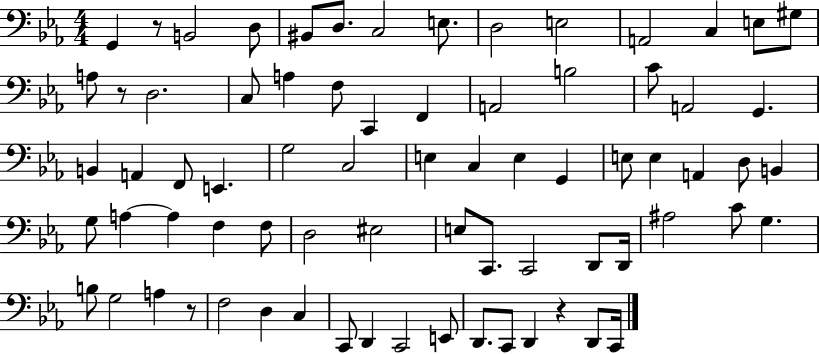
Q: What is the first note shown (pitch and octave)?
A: G2